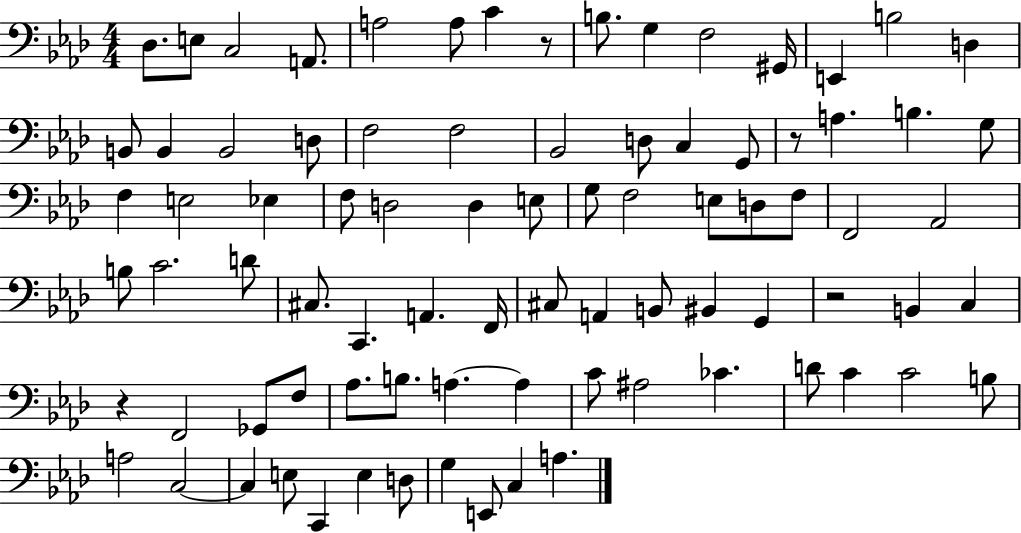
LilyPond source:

{
  \clef bass
  \numericTimeSignature
  \time 4/4
  \key aes \major
  des8. e8 c2 a,8. | a2 a8 c'4 r8 | b8. g4 f2 gis,16 | e,4 b2 d4 | \break b,8 b,4 b,2 d8 | f2 f2 | bes,2 d8 c4 g,8 | r8 a4. b4. g8 | \break f4 e2 ees4 | f8 d2 d4 e8 | g8 f2 e8 d8 f8 | f,2 aes,2 | \break b8 c'2. d'8 | cis8. c,4. a,4. f,16 | cis8 a,4 b,8 bis,4 g,4 | r2 b,4 c4 | \break r4 f,2 ges,8 f8 | aes8. b8. a4.~ a4 | c'8 ais2 ces'4. | d'8 c'4 c'2 b8 | \break a2 c2~ | c4 e8 c,4 e4 d8 | g4 e,8 c4 a4. | \bar "|."
}